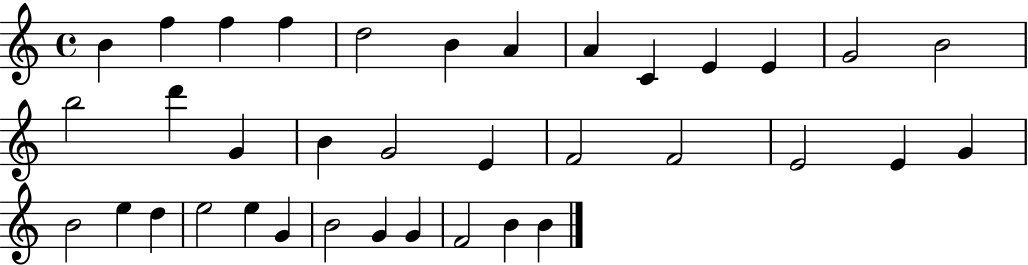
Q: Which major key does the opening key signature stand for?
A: C major